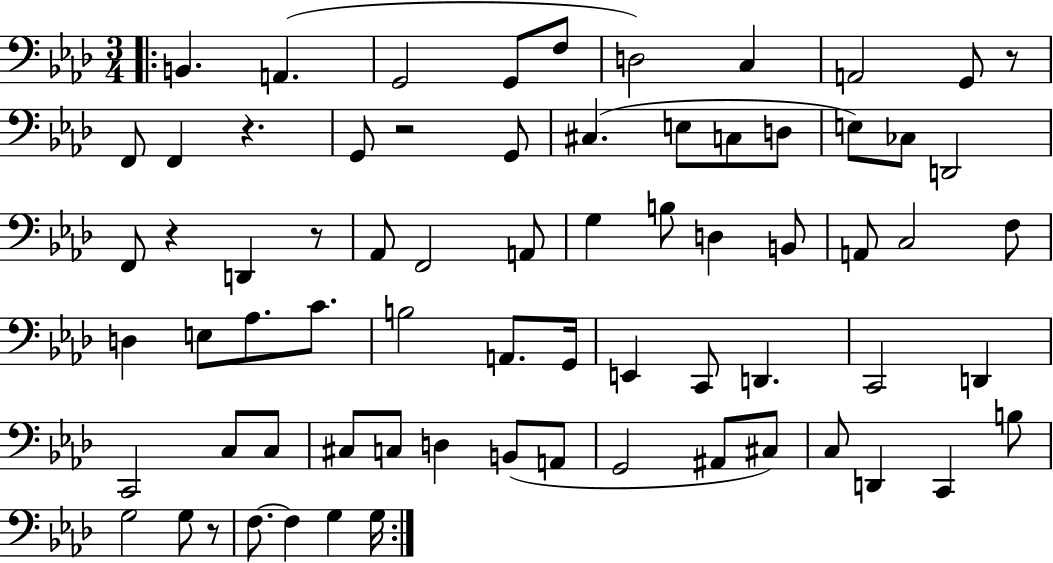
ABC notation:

X:1
T:
M:3/4
L:1/8
K:Ab clef=bass
|: =B,,3 (=A,,3 | G,,4 G,, F, | =D,4) C,2 | =A,,4 G,, z |
F,, F,,2 z3 | G,, z4 G,, | (^C,3 =E, =C, =D, | =E,) _C, =D,,4 |
F,, z2 =D,,2 z | A,, F,,4 =A,, | G,2 =B, =D,2 =B,, | =A,, C,4 F, |
=D,2 =E, A,3/2 C3/2 | =B,4 =A,,3/2 G,,/2 | =E,,2 C,, =D,,3 | C,,4 =D,,2 |
C,,4 C, C, | ^C, =C, =D,2 (=B,, =A,, | G,,4 ^A,, ^C,) | C, =D,,2 C,,2 =B, |
G,4 G, z | F,3/2- F,2 G,2 G,/2 :|